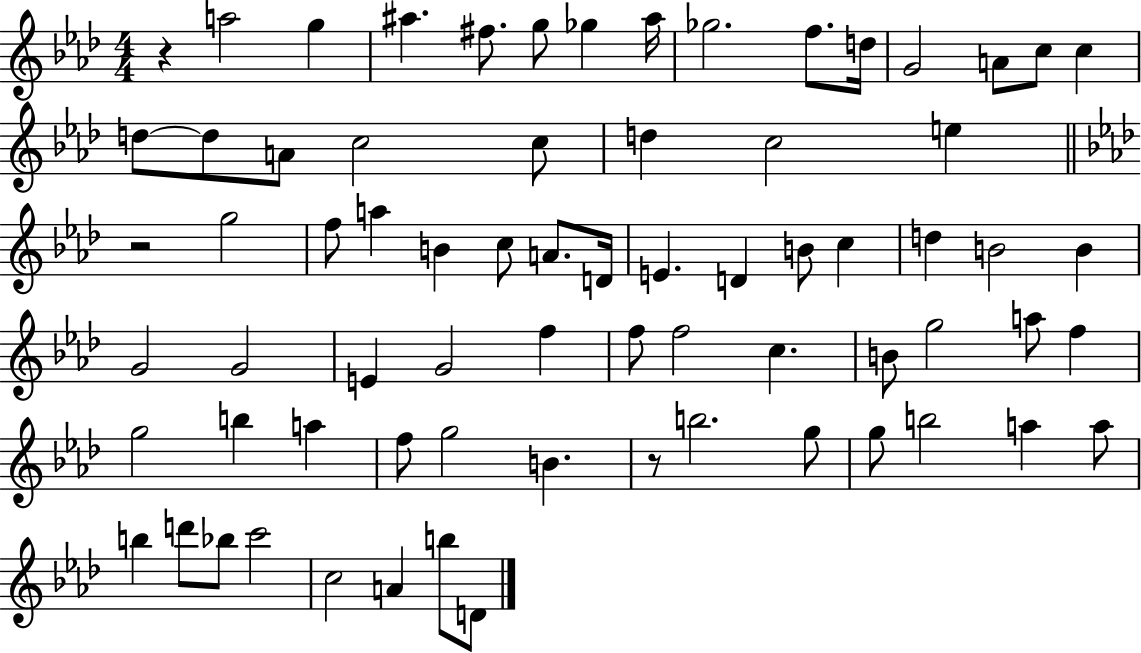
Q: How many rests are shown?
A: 3